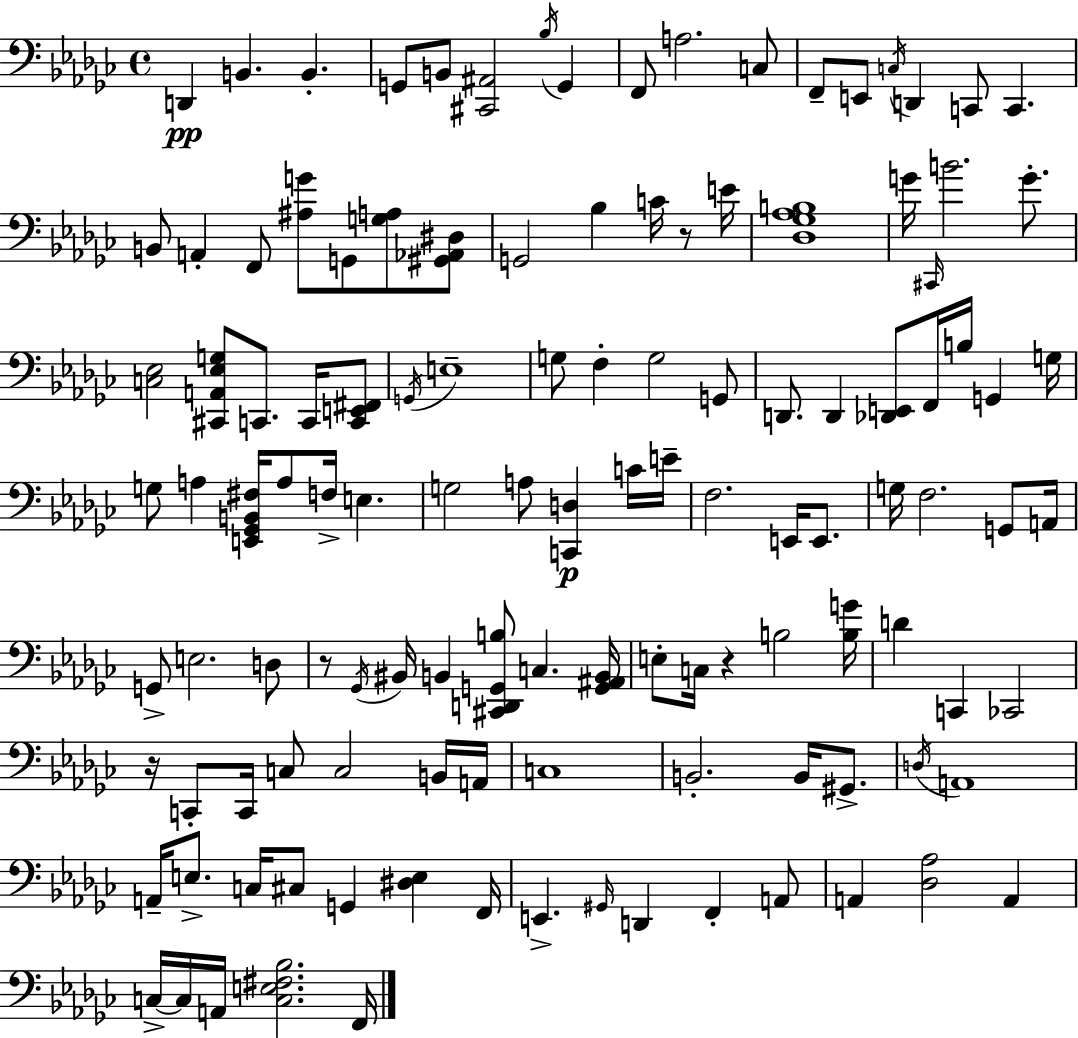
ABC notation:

X:1
T:
M:C
L:1/8
K:Ebm clef=bass
!pp!=D,,2 =B,,3 .=B,,3 | =G,, =B,, [^C,,^A,,]4 {/_B,/2} =G,,2 | F,, =A,6 =C, | !tenuto!F,, =E,, {/=C,/2} =D,,2 =C,, =C,,3 |
=B,, .=A,,2 F,, [^A,=G] =G,, [=G,=A,] [^G,,_A,,^D,] | =G,,4 B,2 =C/2 z =E/2 | [D,G,A,=B,]8 | =G/2 {^C,,/2} =B6 .=G3/2 |
[=C,E,]4 [^C,,=A,,E,=G,] =C,,3/2 =C,,/2 [=C,,=E,,^F,,] | {/=G,,/2} !tenuto!=E,8 | =G, .F,2 =G,4 =G,, | =D,,3/2 =D,,2 [_D,,=E,,] F,,/2 =B,/2 =G,,2 =G,/2 |
=G, =A,2 [=E,,_G,,=B,,^F,]/2 =A, !accent!=F,/2 =E,3 | =G,4 =A, !p![=C,,=D,]2 =C/2 !tenuto!=E/2 | F,6 =E,,/2 =E,,3/2 | =G,/2 F,6 =G,, =A,,/2 |
!accent!=G,, =E,6 =D, | z {/G,,/2} ^B,,/2 =B,,2 [^C,,=D,,=G,,=B,] =C,3 [=G,,^A,,=B,,]/2 | .=E, =C,/2 z2 =B,4 [=B,=G]/2 | =D2 =C,,2 _C,,4 |
z/2 .=C,, =C,,/2 =C, =C,4 =B,,/2 =A,,/2 | =C,8 | .=B,,6 =B,,/2 !accent!^G,,3/2 | {/=D,/2} =A,,8 |
!tenuto!=A,,/2 !accent!=E,3/2 =C,/2 ^C, =G,,2 [^D,=E,]2 F,,/2 | !accent!=E,,3 {^G,,/2} =D,,2 .F,,2 =A,, | =A,,2 [D,_A,]4 =A,,2 | !accent!=C,/2- =C,/2 =A,,/2 [=C,=E,^F,B,]6 =F,,/2 |]